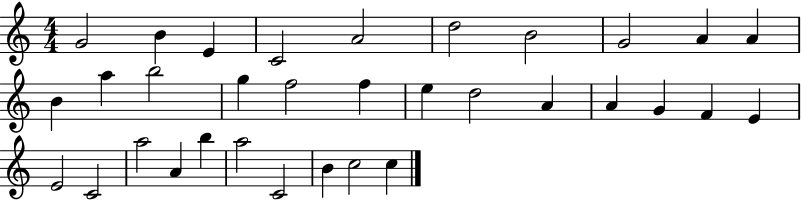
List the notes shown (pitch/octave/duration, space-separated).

G4/h B4/q E4/q C4/h A4/h D5/h B4/h G4/h A4/q A4/q B4/q A5/q B5/h G5/q F5/h F5/q E5/q D5/h A4/q A4/q G4/q F4/q E4/q E4/h C4/h A5/h A4/q B5/q A5/h C4/h B4/q C5/h C5/q